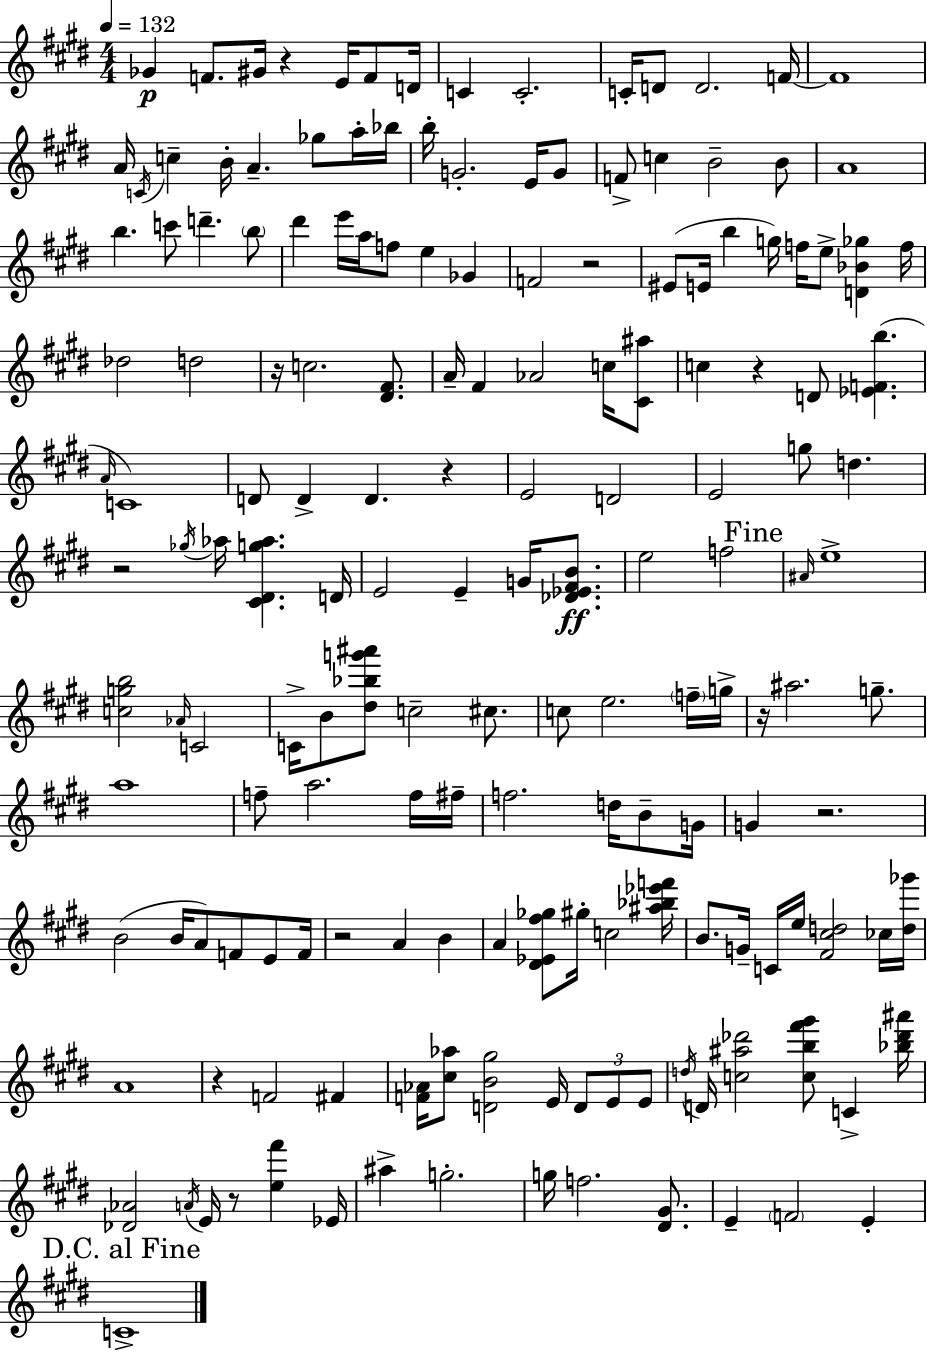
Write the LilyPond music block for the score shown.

{
  \clef treble
  \numericTimeSignature
  \time 4/4
  \key e \major
  \tempo 4 = 132
  ges'4\p f'8. gis'16 r4 e'16 f'8 d'16 | c'4 c'2.-. | c'16-. d'8 d'2. f'16~ | f'1 | \break a'16 \acciaccatura { c'16 } c''4-- b'16-. a'4.-- ges''8 a''16-. bes''16 | b''16-. g'2.-. e'16 g'8 | f'8-> c''4 b'2-- b'8 | a'1 | \break b''4. c'''8 d'''4.-- \parenthesize b''8 | dis'''4 e'''16 a''16 f''8 e''4 ges'4 | f'2 r2 | eis'8( e'16 b''4 g''16) f''16 e''8-> <d' bes' ges''>4 f''16 | \break des''2 d''2 | r16 c''2. <dis' fis'>8. | a'16-- fis'4 aes'2 c''16 <cis' ais''>8 | c''4 r4 d'8 <ees' f' b''>4.( | \break \grace { a'16 } c'1) | d'8 d'4-> d'4. r4 | e'2 d'2 | e'2 g''8 d''4. | \break r2 \acciaccatura { ges''16 } aes''16 <cis' dis' g'' aes''>4. d'16 | e'2 e'4-- g'16 <des' ees' fis' b'>8.\ff | e''2 f''2 | \once \override Score.RehearsalMark.break-visibility = #begin-of-line-invisible \once \override Score.RehearsalMark.self-alignment-X = #RIGHT \mark "Fine" \grace { ais'16 } e''1-> | \break <c'' g'' b''>2 \grace { aes'16 } c'2 | c'16-> b'8 <dis'' bes'' g''' ais'''>8 c''2-- cis''8. | c''8 e''2. \parenthesize f''16-- g''16-> | r16 ais''2. g''8.-- | \break a''1 | f''8-- a''2. f''16 fis''16-- | f''2. d''16 b'8-- g'16 | g'4 r2. | \break b'2( b'16 a'8) f'8 e'8 f'16 | r2 a'4 b'4 | a'4 <dis' ees' fis'' ges''>8 gis''16-. c''2 <ais'' bes'' ees''' f'''>16 | b'8. g'16-- c'16 e''16 <fis' cis'' d''>2 ces''16 <d'' ges'''>16 | \break a'1 | r4 f'2 fis'4 | <f' aes'>16 <cis'' aes''>8 <d' b' gis''>2 e'16 \tuplet 3/2 { d'8 e'8 e'8 } | \acciaccatura { d''16 } d'16 <c'' ais'' des'''>2 <c'' b'' fis''' gis'''>8 c'4-> <bes'' des''' ais'''>16 | \break <des' aes'>2 \acciaccatura { a'16 } e'16 r8 <e'' fis'''>4 ees'16 | ais''4-> g''2.-. | g''16 f''2. <dis' gis'>8. | e'4-- \parenthesize f'2 e'4-. | \break c'1-> | \once \override Score.RehearsalMark.break-visibility = #begin-of-line-invisible \once \override Score.RehearsalMark.self-alignment-X = #RIGHT \mark "D.C. al Fine" \bar "|."
}